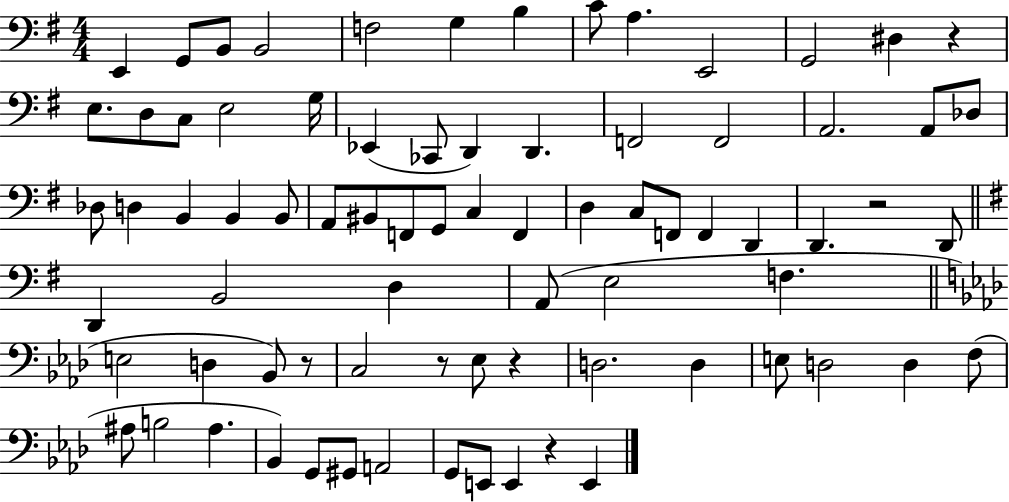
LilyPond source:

{
  \clef bass
  \numericTimeSignature
  \time 4/4
  \key g \major
  e,4 g,8 b,8 b,2 | f2 g4 b4 | c'8 a4. e,2 | g,2 dis4 r4 | \break e8. d8 c8 e2 g16 | ees,4( ces,8 d,4) d,4. | f,2 f,2 | a,2. a,8 des8 | \break des8 d4 b,4 b,4 b,8 | a,8 bis,8 f,8 g,8 c4 f,4 | d4 c8 f,8 f,4 d,4 | d,4. r2 d,8 | \break \bar "||" \break \key e \minor d,4 b,2 d4 | a,8( e2 f4. | \bar "||" \break \key aes \major e2 d4 bes,8) r8 | c2 r8 ees8 r4 | d2. d4 | e8 d2 d4 f8( | \break ais8 b2 ais4. | bes,4) g,8 gis,8 a,2 | g,8 e,8 e,4 r4 e,4 | \bar "|."
}